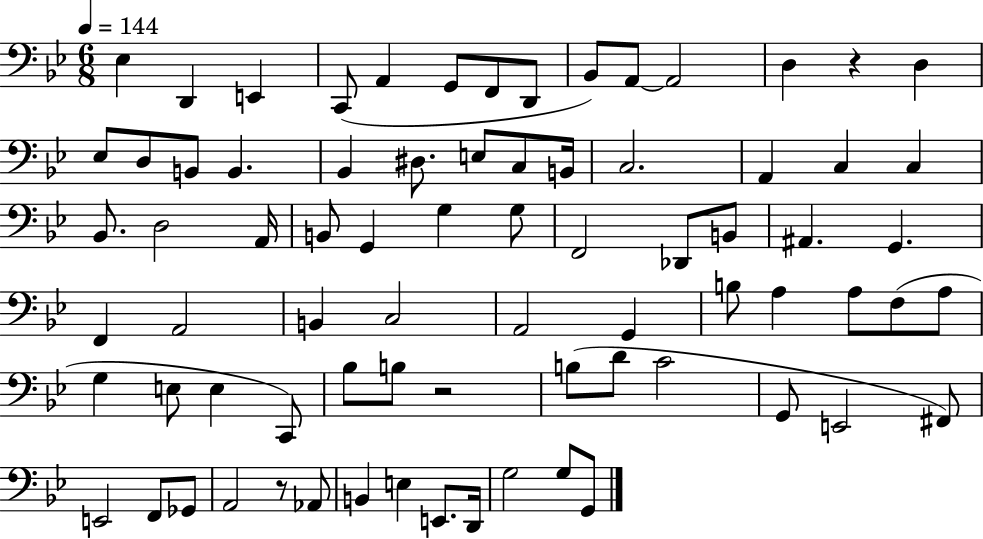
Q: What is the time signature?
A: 6/8